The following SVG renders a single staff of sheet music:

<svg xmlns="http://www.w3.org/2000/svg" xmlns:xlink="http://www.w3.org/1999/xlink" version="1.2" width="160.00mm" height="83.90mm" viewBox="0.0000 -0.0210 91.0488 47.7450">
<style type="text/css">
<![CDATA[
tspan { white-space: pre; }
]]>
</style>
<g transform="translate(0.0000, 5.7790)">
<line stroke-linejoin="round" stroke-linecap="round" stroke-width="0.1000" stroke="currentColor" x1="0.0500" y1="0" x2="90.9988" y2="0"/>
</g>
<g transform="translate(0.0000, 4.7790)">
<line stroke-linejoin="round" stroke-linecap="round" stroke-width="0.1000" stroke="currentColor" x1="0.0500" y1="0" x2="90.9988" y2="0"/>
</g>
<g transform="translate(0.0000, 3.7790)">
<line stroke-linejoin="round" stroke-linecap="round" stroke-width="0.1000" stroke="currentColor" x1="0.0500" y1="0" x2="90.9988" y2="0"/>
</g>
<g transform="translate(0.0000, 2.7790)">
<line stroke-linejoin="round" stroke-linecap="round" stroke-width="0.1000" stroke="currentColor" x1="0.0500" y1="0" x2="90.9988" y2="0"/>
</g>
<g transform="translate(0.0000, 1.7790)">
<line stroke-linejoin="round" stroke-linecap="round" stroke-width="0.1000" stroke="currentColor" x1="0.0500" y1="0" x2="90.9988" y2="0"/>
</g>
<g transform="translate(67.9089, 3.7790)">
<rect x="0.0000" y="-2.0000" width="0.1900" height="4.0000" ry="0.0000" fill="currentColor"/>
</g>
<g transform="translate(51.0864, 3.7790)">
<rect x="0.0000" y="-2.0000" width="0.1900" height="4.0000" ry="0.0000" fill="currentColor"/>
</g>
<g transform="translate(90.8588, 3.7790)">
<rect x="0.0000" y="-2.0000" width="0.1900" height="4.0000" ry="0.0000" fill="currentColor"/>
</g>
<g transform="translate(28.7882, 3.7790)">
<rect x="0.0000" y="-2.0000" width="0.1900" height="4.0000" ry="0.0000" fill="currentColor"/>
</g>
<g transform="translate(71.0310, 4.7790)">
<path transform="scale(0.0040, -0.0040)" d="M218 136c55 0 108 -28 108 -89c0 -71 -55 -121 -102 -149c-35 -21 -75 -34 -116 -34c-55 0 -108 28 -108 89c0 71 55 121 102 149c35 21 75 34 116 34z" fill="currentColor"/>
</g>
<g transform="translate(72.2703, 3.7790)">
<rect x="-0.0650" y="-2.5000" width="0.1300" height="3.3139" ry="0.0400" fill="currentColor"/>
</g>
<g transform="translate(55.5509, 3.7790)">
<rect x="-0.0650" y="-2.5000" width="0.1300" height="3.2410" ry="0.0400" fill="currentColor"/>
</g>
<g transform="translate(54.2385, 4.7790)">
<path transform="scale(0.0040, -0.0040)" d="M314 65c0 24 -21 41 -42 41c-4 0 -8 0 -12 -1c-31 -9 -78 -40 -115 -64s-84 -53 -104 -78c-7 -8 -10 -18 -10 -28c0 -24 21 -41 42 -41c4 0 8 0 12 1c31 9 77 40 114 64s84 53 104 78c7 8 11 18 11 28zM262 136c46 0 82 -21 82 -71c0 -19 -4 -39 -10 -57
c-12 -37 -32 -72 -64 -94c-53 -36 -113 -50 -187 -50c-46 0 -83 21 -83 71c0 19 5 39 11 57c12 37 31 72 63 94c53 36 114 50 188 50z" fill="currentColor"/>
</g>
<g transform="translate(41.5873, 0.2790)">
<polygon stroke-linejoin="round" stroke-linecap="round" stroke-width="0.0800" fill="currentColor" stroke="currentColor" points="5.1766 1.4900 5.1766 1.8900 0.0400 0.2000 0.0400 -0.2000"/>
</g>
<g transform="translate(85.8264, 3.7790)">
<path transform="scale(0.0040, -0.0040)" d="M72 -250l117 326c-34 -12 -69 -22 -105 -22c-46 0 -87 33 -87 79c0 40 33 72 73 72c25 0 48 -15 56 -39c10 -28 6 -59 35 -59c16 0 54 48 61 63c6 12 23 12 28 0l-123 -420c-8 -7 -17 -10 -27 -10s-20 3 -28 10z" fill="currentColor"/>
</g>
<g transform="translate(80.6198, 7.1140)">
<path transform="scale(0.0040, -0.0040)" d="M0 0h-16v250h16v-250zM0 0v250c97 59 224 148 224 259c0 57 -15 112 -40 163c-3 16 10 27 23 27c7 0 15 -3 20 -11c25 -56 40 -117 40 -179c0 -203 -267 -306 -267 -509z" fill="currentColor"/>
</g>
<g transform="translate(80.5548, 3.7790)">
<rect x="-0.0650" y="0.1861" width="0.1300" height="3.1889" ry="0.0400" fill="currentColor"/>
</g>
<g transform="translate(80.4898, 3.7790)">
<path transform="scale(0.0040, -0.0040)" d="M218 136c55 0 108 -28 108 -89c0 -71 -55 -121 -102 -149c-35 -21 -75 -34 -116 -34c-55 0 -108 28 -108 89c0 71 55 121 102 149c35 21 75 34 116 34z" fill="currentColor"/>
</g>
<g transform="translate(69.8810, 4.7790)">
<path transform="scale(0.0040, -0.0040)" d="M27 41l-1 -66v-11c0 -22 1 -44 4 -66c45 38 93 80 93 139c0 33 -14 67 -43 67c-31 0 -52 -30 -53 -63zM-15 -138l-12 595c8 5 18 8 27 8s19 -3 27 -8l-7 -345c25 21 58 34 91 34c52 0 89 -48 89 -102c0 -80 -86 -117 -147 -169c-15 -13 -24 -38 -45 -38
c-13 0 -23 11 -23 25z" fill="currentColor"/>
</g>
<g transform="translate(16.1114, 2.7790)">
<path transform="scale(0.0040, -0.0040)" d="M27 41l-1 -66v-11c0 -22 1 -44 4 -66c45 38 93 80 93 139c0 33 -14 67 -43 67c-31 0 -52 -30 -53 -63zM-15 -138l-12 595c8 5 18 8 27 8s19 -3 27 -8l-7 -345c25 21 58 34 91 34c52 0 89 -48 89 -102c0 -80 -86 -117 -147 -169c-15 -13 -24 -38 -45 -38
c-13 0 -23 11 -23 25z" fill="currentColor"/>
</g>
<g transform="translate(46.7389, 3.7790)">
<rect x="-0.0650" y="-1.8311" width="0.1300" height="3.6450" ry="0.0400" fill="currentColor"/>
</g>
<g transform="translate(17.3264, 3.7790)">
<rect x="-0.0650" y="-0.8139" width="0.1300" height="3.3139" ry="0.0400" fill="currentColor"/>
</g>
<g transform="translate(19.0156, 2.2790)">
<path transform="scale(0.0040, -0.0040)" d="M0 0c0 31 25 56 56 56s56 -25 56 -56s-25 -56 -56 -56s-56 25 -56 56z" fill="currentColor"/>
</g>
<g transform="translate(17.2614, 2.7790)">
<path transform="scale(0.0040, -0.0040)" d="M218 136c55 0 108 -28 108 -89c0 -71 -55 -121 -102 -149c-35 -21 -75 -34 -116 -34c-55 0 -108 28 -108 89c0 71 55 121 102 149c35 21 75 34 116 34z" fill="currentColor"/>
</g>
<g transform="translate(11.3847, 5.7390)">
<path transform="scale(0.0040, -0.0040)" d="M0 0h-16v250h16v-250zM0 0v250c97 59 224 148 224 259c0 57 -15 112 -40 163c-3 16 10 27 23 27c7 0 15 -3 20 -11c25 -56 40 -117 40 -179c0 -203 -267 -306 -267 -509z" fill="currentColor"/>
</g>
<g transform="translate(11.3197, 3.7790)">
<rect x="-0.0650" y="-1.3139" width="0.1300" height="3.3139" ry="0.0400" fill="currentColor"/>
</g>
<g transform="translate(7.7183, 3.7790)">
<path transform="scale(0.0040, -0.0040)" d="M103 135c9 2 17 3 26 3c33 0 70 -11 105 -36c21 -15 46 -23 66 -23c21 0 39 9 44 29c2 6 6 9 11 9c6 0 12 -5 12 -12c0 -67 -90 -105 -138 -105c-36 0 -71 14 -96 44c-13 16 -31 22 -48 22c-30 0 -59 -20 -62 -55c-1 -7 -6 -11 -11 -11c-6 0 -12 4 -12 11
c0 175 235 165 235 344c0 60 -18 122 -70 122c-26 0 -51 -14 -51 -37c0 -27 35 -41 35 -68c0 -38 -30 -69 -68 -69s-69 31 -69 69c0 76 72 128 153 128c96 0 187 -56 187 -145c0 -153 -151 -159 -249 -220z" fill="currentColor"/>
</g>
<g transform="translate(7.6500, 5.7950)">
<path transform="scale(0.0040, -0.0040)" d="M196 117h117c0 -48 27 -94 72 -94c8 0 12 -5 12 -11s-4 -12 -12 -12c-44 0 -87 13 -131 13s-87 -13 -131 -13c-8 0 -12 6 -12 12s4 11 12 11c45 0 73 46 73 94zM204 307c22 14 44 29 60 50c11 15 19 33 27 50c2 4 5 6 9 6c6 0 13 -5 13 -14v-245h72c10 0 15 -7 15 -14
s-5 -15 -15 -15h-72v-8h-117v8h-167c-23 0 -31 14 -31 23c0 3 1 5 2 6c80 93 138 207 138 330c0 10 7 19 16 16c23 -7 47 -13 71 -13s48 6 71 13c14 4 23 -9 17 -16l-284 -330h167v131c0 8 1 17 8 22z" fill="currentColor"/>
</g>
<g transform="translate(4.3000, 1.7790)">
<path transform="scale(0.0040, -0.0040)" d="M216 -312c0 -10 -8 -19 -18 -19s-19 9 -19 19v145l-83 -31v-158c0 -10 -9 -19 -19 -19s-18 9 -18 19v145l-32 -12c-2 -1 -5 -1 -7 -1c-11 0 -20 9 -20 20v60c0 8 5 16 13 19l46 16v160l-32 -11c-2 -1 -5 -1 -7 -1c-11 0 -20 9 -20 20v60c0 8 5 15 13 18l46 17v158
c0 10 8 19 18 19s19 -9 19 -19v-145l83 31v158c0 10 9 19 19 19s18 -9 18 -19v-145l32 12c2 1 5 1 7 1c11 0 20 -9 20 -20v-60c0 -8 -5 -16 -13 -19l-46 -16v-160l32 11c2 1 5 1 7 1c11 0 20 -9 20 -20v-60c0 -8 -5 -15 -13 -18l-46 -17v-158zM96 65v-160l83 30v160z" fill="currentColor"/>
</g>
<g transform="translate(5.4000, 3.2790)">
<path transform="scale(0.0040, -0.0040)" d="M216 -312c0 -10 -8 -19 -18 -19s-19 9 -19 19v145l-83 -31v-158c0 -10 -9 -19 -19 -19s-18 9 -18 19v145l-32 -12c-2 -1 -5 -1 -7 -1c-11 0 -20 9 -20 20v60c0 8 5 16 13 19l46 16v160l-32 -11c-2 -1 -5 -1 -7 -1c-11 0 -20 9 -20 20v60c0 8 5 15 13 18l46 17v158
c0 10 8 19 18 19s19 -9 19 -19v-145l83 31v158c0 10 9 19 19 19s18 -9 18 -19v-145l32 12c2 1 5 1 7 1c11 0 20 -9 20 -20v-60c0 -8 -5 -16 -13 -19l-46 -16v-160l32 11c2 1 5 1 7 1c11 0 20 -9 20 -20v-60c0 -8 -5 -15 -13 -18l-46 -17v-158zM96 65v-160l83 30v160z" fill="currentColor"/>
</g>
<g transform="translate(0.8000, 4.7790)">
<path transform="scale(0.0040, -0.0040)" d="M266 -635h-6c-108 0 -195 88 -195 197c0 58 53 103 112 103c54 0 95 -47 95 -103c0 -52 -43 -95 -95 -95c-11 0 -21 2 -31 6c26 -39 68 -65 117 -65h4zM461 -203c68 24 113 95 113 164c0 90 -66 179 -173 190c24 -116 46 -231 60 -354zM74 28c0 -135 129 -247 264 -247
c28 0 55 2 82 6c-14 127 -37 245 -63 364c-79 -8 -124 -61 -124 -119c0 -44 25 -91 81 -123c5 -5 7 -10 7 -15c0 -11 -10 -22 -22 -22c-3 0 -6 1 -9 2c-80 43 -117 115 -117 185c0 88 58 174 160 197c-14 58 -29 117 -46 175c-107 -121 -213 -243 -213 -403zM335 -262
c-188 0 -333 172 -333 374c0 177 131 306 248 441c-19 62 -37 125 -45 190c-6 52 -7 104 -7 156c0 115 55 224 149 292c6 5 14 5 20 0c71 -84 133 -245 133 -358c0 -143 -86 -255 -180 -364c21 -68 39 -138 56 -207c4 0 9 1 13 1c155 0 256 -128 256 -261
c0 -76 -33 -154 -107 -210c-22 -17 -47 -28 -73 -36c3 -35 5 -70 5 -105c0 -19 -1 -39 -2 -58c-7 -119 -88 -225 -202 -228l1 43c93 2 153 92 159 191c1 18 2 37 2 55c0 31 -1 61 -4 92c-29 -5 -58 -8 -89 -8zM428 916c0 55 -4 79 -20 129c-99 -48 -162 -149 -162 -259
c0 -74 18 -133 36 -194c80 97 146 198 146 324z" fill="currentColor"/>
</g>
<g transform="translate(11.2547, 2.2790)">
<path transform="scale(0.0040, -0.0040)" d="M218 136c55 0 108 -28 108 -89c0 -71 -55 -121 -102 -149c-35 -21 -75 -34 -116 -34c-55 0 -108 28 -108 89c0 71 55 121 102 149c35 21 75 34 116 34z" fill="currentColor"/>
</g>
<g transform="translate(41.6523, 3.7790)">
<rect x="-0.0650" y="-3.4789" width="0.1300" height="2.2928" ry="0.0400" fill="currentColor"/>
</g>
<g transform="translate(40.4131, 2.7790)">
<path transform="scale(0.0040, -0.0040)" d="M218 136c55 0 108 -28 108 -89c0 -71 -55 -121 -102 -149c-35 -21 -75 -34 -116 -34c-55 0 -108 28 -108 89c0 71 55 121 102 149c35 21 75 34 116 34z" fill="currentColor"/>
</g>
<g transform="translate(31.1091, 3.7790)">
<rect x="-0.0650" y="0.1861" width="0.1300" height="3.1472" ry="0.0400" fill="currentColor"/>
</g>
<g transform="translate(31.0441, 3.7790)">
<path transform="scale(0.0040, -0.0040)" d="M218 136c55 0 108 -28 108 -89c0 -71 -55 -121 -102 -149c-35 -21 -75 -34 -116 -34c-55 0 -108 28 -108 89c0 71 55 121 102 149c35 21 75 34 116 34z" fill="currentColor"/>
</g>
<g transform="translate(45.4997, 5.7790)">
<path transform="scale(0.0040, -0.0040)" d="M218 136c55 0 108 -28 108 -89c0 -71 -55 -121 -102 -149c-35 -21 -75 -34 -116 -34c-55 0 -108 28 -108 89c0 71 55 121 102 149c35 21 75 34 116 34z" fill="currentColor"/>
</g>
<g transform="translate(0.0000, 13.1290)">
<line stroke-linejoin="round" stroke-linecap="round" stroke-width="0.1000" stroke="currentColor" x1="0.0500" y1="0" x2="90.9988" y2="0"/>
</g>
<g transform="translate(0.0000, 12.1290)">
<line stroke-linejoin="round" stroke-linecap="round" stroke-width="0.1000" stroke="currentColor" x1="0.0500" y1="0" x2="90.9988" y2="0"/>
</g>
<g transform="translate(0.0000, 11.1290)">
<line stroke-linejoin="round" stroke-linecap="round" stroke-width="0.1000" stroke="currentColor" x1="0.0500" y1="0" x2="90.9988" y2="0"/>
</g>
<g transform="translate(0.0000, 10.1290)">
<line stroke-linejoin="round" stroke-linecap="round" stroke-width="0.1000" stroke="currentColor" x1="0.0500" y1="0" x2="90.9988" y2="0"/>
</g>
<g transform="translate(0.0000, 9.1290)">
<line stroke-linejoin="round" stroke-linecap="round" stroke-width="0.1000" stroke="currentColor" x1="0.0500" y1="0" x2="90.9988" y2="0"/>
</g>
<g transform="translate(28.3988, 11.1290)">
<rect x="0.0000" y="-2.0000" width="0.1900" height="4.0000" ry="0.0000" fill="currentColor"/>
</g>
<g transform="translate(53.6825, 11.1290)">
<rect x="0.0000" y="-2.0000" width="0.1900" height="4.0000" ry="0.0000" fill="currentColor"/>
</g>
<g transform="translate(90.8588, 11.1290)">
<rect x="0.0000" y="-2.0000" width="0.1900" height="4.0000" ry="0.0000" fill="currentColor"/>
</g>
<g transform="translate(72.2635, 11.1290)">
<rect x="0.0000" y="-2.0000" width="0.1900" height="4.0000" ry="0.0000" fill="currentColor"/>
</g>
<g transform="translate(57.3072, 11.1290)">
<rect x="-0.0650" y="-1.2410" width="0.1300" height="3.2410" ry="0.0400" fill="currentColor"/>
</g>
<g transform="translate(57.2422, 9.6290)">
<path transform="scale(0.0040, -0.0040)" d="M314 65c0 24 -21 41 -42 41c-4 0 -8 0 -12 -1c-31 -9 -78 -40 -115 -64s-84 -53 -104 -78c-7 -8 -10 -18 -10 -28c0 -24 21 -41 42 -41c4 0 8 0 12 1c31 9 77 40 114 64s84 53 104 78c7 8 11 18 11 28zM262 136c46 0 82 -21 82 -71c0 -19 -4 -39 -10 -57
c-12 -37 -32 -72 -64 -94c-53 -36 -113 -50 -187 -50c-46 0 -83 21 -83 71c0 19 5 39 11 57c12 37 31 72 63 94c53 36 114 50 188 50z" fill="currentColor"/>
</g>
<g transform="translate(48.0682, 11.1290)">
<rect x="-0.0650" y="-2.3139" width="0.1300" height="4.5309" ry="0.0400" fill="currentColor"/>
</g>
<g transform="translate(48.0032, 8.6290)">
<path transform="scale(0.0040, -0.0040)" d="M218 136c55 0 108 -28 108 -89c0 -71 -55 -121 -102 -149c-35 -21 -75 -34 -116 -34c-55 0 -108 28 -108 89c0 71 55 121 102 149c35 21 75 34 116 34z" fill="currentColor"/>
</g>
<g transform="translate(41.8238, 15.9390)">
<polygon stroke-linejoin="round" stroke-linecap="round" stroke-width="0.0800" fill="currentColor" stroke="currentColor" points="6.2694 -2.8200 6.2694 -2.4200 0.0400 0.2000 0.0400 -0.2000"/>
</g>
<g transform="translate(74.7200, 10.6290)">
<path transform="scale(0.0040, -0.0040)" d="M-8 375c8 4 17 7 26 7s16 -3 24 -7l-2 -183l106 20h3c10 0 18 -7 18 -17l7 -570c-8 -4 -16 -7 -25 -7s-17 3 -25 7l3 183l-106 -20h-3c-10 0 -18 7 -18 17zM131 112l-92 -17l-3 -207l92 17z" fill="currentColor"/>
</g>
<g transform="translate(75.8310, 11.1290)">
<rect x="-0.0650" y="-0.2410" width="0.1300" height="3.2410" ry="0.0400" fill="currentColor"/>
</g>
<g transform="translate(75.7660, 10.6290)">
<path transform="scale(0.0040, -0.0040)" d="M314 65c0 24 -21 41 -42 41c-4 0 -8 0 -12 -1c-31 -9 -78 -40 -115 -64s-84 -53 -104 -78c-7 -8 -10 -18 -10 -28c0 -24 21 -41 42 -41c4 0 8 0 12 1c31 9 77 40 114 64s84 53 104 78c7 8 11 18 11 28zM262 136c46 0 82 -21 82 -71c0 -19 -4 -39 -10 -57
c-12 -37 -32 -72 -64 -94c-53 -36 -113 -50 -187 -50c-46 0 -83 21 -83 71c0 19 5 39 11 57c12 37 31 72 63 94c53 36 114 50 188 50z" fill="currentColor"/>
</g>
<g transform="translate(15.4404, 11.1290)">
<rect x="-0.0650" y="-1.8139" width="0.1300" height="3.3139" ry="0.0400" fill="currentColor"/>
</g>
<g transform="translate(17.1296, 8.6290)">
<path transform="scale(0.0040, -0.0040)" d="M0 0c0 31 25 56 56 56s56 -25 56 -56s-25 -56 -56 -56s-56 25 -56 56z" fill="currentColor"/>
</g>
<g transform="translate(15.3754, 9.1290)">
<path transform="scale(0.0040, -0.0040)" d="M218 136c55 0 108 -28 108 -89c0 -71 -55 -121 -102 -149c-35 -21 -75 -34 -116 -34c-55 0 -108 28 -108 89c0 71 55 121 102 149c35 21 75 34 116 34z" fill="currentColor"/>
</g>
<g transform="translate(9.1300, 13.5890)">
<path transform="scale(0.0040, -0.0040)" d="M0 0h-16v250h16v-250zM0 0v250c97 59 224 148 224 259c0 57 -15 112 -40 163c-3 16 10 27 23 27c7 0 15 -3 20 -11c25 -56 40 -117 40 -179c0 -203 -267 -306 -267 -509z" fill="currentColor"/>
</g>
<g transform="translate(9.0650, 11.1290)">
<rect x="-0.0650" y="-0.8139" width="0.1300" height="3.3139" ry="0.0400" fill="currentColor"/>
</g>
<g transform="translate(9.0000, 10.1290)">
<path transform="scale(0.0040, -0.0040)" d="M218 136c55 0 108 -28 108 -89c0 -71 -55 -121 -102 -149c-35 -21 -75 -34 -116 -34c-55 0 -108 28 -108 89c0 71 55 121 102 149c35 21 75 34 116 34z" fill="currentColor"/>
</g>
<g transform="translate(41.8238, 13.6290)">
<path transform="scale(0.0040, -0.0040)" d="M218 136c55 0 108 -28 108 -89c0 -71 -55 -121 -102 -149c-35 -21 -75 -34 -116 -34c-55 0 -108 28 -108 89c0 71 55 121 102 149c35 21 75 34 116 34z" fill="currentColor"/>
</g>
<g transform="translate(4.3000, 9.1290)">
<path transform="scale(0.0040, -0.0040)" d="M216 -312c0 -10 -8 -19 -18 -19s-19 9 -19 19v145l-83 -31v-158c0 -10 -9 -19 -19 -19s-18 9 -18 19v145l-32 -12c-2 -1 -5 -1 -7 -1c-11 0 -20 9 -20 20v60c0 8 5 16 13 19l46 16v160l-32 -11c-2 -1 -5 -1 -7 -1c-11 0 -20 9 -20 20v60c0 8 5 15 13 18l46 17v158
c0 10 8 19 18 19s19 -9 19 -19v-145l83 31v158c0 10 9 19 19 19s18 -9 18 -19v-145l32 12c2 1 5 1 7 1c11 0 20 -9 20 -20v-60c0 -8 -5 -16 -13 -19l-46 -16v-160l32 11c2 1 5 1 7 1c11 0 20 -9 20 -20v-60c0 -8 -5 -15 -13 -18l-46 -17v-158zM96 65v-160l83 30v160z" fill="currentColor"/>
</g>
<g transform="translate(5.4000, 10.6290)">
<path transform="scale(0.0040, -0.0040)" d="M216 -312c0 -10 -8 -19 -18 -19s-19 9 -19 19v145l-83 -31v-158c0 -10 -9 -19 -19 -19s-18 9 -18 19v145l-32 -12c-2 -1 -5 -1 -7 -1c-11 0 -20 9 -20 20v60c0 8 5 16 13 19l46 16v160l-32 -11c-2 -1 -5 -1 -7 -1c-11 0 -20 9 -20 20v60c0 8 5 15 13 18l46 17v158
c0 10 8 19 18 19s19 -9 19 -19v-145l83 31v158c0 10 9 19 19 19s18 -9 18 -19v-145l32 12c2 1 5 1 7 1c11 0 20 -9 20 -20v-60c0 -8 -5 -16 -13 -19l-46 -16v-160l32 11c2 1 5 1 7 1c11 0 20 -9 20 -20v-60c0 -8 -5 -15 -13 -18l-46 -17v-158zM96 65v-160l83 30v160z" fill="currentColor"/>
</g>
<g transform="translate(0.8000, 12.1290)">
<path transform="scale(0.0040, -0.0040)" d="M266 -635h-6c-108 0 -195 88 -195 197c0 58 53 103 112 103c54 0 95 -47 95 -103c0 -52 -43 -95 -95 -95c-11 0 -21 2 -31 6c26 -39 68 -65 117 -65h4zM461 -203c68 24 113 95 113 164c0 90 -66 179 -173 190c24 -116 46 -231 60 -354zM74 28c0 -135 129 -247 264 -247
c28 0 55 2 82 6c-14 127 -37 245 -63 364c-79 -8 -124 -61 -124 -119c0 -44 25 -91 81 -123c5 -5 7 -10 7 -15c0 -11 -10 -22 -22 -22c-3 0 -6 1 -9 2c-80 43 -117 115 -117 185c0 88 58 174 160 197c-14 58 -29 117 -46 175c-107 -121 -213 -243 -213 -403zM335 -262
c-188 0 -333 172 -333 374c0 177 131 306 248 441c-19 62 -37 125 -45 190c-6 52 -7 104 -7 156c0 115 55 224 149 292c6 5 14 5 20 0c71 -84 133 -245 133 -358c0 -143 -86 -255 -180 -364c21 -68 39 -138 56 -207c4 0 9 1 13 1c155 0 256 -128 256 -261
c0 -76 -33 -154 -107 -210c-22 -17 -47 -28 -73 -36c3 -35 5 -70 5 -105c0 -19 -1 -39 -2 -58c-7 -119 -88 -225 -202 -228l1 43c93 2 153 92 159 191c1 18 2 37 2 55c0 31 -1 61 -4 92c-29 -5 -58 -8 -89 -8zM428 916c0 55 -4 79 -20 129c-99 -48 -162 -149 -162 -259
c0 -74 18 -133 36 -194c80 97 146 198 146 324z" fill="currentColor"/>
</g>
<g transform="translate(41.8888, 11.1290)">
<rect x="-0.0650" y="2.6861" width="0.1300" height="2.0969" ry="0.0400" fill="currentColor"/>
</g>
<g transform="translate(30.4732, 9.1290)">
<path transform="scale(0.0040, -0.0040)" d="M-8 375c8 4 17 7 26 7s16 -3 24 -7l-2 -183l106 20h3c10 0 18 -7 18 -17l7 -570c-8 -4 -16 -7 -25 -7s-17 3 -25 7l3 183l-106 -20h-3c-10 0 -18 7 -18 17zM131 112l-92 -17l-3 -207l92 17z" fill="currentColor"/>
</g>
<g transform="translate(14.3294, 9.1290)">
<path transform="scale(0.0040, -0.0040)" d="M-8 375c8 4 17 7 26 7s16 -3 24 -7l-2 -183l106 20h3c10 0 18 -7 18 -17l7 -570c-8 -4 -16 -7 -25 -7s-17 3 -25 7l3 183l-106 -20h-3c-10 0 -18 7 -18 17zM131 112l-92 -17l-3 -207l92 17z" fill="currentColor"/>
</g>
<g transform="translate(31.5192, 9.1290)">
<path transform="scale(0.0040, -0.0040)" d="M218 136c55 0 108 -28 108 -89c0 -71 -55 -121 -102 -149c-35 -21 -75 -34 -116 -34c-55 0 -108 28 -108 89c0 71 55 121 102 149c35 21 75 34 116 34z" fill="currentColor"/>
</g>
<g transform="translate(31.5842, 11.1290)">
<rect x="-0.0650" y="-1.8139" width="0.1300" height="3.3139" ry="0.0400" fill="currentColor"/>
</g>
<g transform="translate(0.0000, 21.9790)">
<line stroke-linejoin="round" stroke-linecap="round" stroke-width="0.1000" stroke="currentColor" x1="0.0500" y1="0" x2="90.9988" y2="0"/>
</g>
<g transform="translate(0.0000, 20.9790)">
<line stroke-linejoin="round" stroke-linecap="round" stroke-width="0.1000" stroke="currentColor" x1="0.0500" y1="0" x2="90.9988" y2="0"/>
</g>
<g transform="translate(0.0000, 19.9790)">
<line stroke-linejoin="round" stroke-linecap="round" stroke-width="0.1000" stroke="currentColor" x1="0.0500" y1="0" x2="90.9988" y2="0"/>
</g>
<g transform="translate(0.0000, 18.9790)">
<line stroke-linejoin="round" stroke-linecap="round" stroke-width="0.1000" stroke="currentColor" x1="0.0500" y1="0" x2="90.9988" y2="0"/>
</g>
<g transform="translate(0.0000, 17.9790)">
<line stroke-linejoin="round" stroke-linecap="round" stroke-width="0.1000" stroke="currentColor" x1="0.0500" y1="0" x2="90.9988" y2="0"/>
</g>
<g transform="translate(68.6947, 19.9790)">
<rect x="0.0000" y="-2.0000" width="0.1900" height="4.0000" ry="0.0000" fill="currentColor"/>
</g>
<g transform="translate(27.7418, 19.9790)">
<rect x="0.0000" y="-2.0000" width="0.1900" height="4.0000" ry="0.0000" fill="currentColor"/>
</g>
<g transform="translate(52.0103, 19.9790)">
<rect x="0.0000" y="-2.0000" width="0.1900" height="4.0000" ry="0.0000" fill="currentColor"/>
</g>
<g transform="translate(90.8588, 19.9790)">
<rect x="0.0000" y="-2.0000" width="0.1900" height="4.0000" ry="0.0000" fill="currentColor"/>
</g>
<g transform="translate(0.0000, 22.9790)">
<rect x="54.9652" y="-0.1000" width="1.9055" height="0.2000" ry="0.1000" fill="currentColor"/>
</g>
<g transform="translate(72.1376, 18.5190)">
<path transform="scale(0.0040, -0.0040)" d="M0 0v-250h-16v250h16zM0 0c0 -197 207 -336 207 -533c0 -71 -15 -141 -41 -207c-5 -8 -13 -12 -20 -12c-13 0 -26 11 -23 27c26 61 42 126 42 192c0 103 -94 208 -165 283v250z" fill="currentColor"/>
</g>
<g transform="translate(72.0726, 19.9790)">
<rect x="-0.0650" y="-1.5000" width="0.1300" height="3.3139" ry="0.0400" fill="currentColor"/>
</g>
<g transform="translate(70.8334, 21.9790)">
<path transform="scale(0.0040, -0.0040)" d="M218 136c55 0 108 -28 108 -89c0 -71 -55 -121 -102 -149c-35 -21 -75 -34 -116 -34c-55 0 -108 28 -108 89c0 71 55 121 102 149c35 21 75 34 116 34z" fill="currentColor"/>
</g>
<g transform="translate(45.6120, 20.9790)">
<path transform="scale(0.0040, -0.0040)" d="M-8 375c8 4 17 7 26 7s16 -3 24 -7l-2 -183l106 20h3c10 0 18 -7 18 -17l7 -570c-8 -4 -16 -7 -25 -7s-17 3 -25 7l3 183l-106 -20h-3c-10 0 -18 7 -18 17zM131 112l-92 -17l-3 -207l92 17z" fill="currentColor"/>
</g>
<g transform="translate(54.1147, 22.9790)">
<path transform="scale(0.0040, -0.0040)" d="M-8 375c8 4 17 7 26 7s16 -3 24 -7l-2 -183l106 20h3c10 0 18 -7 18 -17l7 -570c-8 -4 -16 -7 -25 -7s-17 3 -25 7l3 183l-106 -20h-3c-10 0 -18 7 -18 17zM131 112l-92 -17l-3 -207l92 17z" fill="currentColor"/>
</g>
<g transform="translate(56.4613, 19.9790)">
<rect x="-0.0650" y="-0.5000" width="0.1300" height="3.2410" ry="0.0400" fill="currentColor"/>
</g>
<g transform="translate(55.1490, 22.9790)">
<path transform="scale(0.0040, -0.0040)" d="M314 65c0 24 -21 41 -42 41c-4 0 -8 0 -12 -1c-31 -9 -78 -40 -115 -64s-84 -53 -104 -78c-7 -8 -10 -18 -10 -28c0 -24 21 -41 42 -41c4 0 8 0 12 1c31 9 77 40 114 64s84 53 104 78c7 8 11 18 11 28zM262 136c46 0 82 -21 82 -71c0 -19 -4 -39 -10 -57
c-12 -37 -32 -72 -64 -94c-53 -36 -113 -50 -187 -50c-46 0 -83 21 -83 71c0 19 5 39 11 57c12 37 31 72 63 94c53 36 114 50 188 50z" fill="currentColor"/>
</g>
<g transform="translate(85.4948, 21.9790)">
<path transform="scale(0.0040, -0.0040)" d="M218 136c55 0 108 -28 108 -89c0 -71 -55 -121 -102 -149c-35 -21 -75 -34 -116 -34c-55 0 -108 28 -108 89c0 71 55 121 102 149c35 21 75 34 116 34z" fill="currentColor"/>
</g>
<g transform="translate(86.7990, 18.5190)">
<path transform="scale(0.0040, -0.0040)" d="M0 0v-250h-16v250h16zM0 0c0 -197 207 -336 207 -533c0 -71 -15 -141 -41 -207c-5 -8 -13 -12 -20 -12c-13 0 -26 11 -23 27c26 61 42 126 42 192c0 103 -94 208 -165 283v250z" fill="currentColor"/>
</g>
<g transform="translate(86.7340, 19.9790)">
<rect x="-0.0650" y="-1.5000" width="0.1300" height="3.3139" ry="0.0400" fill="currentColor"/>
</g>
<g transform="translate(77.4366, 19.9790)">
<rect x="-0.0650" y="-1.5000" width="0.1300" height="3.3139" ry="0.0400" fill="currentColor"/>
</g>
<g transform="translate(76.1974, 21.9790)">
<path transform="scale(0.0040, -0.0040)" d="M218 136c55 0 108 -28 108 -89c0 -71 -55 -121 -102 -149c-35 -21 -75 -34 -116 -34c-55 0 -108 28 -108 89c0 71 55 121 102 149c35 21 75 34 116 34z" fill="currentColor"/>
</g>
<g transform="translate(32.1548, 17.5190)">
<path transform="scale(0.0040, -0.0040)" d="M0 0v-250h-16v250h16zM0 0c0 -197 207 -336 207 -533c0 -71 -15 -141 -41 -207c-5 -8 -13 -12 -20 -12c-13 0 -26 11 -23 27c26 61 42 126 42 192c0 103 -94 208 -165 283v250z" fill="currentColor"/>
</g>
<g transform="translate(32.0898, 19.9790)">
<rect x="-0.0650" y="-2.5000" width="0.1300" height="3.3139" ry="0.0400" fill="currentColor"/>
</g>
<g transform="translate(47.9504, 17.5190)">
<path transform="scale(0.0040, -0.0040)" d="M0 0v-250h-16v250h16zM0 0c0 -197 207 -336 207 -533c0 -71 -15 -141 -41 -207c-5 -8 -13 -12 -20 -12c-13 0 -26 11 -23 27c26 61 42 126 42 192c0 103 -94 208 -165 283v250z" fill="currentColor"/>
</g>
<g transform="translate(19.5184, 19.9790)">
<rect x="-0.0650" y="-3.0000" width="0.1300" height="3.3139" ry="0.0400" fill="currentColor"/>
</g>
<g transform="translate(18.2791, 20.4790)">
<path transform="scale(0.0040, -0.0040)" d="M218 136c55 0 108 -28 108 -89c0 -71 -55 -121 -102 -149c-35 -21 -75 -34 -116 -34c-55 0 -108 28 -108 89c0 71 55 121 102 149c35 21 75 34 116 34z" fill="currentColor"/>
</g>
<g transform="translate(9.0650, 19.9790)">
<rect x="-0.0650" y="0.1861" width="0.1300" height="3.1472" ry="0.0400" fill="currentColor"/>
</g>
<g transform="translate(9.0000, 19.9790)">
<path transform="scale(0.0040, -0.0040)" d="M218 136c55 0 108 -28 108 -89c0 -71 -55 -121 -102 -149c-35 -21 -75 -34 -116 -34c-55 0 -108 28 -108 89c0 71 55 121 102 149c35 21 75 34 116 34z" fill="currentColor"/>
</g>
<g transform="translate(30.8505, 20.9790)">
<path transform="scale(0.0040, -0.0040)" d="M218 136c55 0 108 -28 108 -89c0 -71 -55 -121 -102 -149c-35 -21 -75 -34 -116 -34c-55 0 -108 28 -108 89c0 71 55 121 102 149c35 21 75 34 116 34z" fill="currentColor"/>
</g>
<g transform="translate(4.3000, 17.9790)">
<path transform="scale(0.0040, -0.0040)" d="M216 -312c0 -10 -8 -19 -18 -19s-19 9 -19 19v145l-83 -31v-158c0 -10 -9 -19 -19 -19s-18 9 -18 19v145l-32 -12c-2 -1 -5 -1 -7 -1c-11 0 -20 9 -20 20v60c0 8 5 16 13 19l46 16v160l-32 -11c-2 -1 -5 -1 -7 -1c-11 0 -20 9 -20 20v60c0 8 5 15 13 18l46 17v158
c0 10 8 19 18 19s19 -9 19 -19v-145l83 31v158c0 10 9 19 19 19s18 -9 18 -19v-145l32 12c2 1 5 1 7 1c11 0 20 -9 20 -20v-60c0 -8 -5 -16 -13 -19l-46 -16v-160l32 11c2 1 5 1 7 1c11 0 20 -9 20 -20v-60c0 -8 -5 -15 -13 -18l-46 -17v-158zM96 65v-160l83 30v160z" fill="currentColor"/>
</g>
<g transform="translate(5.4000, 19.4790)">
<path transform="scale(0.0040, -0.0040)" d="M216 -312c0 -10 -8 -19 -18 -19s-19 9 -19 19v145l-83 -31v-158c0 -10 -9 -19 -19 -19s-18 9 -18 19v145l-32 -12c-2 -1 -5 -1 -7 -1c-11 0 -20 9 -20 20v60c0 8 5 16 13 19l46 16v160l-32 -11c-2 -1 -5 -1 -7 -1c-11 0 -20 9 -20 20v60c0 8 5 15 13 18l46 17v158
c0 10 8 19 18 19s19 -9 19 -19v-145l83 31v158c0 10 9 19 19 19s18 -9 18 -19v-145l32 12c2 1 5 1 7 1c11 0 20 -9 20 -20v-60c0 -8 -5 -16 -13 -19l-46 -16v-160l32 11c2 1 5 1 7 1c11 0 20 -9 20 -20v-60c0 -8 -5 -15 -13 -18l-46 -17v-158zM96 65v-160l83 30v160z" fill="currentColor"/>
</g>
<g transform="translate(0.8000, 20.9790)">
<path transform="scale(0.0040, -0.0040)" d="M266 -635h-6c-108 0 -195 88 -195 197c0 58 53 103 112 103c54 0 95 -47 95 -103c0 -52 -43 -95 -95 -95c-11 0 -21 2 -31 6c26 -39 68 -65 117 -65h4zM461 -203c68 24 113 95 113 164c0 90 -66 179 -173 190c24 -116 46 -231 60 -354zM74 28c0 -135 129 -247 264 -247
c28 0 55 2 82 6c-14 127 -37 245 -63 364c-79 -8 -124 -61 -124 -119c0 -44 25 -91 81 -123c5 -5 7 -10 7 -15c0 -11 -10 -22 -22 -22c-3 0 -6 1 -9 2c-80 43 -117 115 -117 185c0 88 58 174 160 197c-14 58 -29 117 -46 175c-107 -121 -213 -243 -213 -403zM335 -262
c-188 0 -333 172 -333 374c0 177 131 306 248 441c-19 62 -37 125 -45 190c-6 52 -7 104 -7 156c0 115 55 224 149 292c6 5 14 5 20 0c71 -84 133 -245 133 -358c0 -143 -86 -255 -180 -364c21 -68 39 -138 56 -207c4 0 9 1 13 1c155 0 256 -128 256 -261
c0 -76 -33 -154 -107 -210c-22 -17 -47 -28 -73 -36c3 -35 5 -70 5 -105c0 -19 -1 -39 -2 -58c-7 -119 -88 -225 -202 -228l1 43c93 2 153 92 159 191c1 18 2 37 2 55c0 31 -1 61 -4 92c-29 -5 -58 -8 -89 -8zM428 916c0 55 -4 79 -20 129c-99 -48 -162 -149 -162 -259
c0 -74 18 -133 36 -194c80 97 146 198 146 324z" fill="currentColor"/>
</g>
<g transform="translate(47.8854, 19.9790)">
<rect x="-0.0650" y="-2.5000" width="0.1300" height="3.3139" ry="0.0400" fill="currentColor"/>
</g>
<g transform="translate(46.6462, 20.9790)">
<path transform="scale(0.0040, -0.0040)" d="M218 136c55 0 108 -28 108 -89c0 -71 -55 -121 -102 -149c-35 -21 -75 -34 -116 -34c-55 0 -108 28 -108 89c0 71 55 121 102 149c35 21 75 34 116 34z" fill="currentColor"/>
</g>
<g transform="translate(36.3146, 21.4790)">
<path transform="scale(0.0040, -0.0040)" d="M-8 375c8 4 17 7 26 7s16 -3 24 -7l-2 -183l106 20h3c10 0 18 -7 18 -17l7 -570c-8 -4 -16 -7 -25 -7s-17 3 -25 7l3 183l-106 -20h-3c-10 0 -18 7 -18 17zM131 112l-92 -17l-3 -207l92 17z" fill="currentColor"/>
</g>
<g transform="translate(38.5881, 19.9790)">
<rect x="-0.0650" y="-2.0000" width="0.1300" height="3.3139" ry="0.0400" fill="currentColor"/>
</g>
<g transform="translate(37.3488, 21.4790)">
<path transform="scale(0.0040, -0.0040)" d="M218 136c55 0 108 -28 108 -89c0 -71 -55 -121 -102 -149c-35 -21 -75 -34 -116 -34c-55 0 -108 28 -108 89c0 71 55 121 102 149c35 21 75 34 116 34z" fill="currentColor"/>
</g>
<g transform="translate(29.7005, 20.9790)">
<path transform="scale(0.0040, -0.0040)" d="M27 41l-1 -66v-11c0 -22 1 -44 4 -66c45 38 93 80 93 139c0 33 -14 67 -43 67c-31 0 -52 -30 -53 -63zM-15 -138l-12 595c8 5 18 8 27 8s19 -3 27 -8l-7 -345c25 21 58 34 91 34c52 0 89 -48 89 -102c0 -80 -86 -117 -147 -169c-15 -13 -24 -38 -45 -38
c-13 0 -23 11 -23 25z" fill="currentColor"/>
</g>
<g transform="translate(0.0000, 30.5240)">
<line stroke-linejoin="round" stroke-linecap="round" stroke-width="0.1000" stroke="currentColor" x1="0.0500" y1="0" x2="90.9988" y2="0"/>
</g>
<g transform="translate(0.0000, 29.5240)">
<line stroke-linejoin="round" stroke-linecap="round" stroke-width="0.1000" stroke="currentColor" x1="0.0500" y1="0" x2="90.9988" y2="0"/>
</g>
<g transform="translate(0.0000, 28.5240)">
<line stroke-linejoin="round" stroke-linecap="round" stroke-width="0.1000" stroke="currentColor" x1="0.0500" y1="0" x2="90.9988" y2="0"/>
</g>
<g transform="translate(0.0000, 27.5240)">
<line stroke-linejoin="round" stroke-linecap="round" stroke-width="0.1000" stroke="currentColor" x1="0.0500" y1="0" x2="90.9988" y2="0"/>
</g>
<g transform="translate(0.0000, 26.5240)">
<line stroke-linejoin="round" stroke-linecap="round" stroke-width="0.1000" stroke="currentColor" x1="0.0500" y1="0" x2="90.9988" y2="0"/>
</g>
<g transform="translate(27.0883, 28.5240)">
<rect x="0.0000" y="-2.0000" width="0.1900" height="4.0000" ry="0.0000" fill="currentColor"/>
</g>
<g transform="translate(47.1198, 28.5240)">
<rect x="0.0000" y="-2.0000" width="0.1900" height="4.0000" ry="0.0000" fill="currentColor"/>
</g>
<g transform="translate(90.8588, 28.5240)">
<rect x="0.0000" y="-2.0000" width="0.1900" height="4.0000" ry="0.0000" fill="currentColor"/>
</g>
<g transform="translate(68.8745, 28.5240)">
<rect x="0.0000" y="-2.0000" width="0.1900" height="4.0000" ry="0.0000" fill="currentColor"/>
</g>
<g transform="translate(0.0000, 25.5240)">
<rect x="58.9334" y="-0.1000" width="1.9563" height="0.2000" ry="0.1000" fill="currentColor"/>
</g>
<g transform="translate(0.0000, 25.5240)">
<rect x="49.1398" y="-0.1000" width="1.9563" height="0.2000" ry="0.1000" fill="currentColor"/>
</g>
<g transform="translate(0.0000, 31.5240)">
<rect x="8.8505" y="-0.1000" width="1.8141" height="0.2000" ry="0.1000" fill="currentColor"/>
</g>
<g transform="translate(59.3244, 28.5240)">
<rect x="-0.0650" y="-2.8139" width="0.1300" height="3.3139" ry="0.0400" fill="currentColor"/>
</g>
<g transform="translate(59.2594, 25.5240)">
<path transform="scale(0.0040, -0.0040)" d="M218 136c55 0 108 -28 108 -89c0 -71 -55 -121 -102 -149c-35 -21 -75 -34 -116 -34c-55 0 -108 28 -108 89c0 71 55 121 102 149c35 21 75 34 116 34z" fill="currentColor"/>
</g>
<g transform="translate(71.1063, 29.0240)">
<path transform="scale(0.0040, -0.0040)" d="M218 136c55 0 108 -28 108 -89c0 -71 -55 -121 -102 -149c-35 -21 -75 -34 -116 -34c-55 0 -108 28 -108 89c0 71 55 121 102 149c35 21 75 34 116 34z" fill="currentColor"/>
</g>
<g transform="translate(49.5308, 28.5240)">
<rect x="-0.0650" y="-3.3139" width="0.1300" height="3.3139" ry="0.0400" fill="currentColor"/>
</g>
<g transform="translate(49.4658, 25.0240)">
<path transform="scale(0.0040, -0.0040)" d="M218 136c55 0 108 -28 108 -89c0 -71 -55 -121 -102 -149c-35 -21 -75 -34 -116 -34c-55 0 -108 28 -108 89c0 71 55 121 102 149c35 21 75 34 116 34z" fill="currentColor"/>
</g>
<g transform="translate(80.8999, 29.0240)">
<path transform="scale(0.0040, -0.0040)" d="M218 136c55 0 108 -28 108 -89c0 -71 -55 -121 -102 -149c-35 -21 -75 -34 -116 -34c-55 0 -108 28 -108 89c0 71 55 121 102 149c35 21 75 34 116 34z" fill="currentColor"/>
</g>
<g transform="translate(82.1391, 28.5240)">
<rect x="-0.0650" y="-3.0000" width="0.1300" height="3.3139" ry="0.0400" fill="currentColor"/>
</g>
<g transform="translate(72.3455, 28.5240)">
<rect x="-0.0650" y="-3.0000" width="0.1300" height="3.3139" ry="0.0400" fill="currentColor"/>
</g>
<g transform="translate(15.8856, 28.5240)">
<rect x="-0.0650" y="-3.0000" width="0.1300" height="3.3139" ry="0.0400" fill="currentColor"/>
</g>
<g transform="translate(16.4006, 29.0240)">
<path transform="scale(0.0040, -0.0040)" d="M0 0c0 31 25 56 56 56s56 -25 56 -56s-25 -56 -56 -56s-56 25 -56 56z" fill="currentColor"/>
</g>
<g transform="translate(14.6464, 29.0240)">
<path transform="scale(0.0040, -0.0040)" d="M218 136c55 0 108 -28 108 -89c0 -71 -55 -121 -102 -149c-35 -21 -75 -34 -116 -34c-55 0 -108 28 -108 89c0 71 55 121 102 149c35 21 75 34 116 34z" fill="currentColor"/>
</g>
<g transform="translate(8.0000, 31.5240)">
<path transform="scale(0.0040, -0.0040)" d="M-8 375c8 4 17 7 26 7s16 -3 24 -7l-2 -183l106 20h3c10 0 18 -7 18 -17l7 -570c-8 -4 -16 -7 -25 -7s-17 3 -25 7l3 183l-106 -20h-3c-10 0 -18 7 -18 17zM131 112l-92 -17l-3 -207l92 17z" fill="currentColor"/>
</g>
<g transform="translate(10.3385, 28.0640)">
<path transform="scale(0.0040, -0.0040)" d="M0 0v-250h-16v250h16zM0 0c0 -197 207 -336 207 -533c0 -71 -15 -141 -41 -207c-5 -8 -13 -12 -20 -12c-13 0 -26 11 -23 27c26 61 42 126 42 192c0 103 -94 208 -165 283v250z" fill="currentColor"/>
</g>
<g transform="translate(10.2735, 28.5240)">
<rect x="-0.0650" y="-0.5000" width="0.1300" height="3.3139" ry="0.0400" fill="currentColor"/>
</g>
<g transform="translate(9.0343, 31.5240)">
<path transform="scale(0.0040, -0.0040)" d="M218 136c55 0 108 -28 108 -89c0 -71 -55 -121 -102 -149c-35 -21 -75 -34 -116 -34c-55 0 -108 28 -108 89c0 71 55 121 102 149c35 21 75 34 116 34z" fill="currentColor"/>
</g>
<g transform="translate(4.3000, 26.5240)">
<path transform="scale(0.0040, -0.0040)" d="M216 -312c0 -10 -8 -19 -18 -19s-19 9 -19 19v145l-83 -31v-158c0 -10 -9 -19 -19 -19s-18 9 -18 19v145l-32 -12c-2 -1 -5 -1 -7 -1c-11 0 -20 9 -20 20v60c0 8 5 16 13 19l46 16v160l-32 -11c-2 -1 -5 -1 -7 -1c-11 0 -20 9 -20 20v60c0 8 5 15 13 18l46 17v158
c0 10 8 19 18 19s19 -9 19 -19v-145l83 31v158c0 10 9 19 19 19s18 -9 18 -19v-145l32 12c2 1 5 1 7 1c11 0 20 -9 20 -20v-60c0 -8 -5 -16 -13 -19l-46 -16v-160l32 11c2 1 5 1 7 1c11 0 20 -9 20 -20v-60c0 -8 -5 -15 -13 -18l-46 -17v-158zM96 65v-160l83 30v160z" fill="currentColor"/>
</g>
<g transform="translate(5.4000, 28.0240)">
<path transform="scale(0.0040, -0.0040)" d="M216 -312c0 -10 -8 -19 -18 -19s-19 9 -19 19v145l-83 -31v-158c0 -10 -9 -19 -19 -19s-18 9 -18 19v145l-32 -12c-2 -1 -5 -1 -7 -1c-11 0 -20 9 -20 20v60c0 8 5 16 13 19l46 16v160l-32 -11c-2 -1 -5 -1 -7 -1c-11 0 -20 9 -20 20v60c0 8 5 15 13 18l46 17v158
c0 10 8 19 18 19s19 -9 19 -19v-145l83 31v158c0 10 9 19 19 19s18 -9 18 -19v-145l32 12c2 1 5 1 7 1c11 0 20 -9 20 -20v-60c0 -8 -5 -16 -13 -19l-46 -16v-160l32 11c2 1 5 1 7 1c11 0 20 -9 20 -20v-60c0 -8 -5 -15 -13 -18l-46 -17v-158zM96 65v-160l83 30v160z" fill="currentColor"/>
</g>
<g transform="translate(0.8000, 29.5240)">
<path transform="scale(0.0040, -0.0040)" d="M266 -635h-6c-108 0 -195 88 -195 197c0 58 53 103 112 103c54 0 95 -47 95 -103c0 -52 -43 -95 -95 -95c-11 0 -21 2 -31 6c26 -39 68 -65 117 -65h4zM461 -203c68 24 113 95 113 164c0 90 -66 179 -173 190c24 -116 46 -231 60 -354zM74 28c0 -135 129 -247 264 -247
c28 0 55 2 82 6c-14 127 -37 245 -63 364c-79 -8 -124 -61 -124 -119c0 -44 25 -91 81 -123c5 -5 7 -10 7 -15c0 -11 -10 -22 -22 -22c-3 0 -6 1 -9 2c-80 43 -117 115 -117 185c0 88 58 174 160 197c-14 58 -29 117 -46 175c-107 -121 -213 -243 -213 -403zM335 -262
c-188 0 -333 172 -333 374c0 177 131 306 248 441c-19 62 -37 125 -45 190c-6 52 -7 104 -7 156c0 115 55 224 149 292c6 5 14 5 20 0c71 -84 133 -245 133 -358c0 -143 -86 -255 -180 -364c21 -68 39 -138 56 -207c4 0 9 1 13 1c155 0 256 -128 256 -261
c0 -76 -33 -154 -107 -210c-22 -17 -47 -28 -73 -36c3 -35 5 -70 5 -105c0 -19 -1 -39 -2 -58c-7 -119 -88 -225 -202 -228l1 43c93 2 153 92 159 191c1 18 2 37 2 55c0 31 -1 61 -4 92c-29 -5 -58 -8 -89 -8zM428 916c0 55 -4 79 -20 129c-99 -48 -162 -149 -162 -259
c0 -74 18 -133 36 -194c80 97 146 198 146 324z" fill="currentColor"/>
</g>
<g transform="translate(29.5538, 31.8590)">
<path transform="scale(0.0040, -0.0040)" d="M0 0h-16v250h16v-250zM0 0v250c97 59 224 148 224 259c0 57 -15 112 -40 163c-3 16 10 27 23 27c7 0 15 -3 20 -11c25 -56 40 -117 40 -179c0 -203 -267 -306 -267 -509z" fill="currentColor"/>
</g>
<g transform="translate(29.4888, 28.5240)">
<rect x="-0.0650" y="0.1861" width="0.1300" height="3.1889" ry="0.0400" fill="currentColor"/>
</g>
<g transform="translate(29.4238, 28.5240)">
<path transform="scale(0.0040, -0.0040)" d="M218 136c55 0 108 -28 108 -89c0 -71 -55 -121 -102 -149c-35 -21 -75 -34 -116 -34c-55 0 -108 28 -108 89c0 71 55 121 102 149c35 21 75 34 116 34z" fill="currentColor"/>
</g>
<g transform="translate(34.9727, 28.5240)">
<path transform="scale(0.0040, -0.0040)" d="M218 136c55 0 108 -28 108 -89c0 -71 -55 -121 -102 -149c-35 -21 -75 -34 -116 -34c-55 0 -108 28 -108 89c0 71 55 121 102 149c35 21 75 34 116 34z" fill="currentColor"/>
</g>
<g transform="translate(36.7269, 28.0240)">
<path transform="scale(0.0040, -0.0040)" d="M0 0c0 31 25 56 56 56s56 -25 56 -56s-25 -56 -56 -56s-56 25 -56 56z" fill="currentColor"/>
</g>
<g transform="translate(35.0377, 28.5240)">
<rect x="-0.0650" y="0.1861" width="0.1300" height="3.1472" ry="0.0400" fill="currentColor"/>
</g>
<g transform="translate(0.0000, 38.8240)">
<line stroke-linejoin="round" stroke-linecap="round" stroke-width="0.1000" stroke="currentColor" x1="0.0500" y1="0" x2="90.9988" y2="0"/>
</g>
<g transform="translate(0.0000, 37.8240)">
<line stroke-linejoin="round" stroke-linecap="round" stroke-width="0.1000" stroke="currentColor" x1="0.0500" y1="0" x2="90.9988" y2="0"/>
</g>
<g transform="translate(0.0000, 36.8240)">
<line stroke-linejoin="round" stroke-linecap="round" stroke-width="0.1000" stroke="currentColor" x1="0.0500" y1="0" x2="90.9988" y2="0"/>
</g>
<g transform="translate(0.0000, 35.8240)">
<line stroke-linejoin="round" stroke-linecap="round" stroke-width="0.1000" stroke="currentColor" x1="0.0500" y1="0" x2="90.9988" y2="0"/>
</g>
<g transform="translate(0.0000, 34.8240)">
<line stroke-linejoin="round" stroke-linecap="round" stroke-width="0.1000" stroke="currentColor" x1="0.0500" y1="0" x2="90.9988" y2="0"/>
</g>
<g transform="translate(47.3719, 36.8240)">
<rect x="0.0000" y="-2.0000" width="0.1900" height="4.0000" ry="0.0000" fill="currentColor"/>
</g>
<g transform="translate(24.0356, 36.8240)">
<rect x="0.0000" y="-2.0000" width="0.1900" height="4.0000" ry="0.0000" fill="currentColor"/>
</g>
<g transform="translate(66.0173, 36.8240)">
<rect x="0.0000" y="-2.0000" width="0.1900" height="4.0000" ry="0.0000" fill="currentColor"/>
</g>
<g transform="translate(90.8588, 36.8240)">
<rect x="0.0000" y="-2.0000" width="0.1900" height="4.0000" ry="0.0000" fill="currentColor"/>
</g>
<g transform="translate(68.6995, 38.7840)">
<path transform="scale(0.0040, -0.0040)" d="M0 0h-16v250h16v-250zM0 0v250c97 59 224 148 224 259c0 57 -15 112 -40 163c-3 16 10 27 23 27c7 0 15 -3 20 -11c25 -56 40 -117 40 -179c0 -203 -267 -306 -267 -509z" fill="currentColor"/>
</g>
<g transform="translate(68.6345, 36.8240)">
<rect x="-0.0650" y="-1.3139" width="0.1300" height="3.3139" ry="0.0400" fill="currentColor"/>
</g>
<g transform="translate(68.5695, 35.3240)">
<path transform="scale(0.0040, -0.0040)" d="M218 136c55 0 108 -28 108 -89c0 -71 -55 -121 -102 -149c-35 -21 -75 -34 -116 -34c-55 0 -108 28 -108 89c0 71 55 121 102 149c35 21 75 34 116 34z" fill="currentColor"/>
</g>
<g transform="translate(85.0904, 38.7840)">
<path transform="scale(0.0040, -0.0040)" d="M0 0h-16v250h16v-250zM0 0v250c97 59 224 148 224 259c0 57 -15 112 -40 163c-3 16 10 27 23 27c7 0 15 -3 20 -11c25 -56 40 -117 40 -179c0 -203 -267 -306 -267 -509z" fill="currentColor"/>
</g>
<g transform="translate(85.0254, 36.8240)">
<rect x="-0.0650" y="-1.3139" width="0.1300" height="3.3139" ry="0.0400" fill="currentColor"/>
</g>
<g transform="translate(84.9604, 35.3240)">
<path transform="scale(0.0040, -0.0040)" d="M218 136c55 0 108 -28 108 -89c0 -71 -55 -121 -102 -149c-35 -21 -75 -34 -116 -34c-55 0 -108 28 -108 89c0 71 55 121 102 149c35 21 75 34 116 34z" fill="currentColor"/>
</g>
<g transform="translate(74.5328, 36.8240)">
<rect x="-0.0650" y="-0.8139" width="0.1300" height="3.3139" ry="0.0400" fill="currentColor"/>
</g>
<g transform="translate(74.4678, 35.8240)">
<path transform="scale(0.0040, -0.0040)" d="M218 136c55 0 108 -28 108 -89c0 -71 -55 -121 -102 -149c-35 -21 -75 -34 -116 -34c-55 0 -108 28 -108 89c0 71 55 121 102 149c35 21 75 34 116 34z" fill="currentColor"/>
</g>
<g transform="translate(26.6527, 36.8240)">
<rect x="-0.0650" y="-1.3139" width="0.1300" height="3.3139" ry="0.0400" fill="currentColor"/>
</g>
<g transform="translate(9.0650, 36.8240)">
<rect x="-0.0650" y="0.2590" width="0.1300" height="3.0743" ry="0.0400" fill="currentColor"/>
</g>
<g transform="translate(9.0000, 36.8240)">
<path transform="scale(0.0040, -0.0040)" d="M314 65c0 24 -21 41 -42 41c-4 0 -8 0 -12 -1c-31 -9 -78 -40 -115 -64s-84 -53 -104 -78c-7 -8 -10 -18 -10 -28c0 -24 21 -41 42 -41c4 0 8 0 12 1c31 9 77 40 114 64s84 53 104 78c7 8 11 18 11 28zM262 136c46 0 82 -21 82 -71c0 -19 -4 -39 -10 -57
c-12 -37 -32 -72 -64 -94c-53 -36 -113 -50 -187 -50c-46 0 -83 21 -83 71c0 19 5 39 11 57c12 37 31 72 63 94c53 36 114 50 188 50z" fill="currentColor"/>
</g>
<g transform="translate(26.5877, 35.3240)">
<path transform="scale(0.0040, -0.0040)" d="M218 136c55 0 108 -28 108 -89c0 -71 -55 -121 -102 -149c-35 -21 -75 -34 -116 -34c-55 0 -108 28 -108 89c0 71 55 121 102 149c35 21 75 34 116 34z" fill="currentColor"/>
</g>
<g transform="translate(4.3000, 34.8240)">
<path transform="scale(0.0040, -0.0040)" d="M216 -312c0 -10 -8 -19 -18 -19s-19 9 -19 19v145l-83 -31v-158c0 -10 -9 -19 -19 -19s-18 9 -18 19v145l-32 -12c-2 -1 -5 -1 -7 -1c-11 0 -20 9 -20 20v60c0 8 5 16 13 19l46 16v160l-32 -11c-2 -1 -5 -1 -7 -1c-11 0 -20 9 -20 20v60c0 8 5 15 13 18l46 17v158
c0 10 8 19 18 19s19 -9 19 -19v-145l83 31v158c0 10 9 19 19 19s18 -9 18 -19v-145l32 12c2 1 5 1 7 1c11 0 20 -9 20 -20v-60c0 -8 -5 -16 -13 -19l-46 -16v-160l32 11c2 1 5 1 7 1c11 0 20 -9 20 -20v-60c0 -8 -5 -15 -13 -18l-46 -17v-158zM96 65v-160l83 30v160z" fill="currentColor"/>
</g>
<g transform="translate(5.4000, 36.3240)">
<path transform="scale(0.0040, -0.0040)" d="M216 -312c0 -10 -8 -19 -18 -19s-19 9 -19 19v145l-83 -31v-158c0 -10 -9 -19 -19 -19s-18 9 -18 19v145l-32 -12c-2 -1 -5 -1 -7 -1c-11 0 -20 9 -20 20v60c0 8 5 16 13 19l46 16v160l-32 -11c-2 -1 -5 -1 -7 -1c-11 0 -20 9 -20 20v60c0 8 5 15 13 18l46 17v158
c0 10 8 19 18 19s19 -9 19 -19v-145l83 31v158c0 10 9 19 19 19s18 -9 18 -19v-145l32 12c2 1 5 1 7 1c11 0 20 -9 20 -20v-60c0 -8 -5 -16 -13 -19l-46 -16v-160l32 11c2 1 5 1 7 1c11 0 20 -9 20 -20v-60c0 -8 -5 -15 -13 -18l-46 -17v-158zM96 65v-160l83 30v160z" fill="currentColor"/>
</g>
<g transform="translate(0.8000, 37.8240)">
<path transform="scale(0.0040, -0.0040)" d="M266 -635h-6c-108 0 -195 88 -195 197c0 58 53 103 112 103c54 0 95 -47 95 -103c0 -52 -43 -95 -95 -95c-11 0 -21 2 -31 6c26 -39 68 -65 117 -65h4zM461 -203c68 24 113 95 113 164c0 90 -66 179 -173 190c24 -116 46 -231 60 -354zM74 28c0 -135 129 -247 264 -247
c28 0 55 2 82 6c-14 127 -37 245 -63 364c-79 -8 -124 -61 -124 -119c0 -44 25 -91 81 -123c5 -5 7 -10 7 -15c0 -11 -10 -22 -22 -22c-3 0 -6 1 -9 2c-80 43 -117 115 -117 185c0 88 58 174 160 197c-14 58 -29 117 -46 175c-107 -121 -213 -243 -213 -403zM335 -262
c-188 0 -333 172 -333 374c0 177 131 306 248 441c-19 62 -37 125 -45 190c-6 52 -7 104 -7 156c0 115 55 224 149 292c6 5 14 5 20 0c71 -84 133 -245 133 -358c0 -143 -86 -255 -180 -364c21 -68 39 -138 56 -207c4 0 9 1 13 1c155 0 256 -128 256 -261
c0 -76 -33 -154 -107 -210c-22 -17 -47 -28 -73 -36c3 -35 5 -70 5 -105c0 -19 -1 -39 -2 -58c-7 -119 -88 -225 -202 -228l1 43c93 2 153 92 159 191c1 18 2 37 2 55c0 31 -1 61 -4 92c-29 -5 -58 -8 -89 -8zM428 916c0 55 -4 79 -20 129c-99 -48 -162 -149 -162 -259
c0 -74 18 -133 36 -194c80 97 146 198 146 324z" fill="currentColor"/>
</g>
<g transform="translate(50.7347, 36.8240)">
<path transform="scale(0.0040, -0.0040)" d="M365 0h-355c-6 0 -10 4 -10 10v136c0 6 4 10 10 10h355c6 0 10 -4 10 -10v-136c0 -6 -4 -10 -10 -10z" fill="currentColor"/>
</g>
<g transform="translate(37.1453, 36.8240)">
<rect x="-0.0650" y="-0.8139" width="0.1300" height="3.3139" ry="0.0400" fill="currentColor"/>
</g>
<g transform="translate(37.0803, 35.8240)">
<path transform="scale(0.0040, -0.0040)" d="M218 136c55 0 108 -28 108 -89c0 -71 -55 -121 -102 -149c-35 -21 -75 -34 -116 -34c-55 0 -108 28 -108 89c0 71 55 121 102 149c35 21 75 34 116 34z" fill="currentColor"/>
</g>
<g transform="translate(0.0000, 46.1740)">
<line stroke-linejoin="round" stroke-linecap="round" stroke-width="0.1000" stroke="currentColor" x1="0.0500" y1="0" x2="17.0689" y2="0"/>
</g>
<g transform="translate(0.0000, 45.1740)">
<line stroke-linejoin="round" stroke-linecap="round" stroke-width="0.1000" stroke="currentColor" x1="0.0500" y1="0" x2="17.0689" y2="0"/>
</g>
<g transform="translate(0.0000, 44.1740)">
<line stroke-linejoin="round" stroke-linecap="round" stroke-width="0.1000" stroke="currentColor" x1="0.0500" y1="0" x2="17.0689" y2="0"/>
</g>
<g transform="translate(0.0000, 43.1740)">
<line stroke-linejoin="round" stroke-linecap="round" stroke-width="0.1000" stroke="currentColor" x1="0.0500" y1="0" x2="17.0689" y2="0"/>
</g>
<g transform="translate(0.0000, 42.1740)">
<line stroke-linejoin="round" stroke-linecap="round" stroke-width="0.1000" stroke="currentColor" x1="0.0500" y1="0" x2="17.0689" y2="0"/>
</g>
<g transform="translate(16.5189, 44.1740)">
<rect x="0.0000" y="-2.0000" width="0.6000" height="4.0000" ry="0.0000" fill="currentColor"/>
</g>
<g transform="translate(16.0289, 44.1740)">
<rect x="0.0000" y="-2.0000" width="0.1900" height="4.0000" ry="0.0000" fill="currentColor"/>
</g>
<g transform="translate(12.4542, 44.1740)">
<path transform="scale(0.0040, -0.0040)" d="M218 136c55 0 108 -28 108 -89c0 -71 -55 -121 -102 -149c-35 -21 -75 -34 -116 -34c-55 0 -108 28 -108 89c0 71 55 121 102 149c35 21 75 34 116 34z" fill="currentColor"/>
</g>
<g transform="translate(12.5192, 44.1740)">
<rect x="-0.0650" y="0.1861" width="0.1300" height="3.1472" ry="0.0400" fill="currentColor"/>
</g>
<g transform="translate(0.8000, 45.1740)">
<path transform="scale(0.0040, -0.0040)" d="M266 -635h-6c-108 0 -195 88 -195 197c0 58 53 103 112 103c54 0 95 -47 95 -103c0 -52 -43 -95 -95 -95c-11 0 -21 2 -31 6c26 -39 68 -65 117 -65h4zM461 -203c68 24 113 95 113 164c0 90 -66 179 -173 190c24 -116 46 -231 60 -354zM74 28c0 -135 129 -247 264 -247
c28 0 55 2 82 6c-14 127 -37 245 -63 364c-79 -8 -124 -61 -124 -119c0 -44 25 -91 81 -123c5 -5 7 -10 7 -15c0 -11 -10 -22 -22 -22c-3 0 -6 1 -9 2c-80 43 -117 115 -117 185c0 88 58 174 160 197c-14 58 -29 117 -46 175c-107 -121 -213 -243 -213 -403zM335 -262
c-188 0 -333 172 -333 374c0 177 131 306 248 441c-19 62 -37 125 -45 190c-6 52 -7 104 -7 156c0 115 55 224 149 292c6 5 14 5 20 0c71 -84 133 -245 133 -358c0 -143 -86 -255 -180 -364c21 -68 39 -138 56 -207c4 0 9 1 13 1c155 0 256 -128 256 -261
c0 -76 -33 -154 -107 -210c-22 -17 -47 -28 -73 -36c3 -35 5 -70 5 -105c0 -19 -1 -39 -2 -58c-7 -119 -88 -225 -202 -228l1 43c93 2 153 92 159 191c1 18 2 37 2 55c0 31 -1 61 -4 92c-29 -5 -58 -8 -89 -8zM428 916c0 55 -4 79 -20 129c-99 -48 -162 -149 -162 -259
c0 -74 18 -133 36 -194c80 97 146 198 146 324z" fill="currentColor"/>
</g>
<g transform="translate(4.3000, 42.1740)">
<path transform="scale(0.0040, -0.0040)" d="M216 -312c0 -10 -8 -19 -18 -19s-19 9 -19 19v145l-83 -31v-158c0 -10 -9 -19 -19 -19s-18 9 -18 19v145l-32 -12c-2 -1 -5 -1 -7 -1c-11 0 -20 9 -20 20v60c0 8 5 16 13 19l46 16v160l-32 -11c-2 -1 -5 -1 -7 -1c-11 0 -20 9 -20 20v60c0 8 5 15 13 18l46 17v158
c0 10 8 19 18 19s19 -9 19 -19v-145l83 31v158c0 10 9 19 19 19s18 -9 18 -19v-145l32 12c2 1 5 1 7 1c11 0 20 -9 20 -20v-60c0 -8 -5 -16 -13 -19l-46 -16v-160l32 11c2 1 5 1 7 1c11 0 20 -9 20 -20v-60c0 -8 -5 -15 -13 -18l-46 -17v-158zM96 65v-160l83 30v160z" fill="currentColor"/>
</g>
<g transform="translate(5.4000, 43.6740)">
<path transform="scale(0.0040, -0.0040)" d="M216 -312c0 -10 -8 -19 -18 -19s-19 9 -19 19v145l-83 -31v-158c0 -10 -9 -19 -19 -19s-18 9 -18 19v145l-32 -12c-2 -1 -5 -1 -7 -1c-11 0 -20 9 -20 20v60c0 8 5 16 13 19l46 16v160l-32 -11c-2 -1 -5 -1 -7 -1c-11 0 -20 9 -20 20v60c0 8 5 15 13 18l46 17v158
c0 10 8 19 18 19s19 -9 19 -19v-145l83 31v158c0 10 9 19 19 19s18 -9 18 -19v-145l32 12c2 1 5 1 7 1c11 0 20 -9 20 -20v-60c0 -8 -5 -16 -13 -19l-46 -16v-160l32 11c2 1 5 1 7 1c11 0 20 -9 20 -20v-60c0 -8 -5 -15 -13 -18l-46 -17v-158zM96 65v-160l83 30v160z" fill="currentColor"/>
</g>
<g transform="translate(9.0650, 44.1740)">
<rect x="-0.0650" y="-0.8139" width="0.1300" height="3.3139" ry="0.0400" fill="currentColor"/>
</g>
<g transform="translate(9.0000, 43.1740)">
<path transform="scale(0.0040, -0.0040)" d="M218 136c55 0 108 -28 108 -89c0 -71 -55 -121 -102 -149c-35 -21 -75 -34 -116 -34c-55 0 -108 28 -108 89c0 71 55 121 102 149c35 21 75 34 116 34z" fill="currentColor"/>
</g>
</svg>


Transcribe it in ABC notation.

X:1
T:
M:2/4
L:1/8
K:D
e _d3 | B2 d E | G4 | _G2 B z |
d =f3 | =f2 D g | e4 | =c4 |
B2 A2 | _G =F2 =G | =C4 | E E2 E |
=C A3 | B B3 | b2 a2 | A2 A2 |
B4 | e2 d2 | z4 | e d2 e |
d2 B2 |]